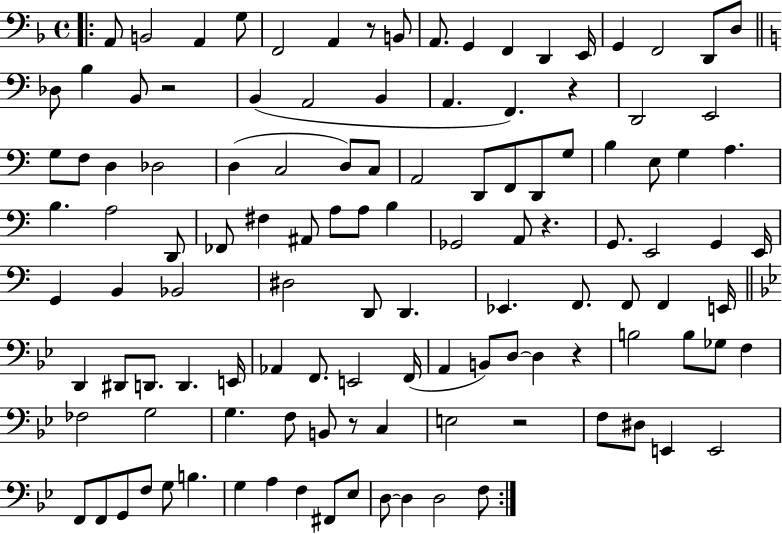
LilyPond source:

{
  \clef bass
  \time 4/4
  \defaultTimeSignature
  \key f \major
  \repeat volta 2 { \bar ".|:" a,8 b,2 a,4 g8 | f,2 a,4 r8 b,8 | a,8. g,4 f,4 d,4 e,16 | g,4 f,2 d,8 d8 | \break \bar "||" \break \key a \minor des8 b4 b,8 r2 | b,4( a,2 b,4 | a,4. f,4.) r4 | d,2 e,2 | \break g8 f8 d4 des2 | d4( c2 d8) c8 | a,2 d,8 f,8 d,8 g8 | b4 e8 g4 a4. | \break b4. a2 d,8 | fes,8 fis4 ais,8 a8 a8 b4 | ges,2 a,8 r4. | g,8. e,2 g,4 e,16 | \break g,4 b,4 bes,2 | dis2 d,8 d,4. | ees,4. f,8. f,8 f,4 e,16 | \bar "||" \break \key bes \major d,4 dis,8 d,8. d,4. e,16 | aes,4 f,8. e,2 f,16( | a,4 b,8) d8~ d4 r4 | b2 b8 ges8 f4 | \break fes2 g2 | g4. f8 b,8 r8 c4 | e2 r2 | f8 dis8 e,4 e,2 | \break f,8 f,8 g,8 f8 g8 b4. | g4 a4 f4 fis,8 ees8 | d8~ d4 d2 f8 | }
}